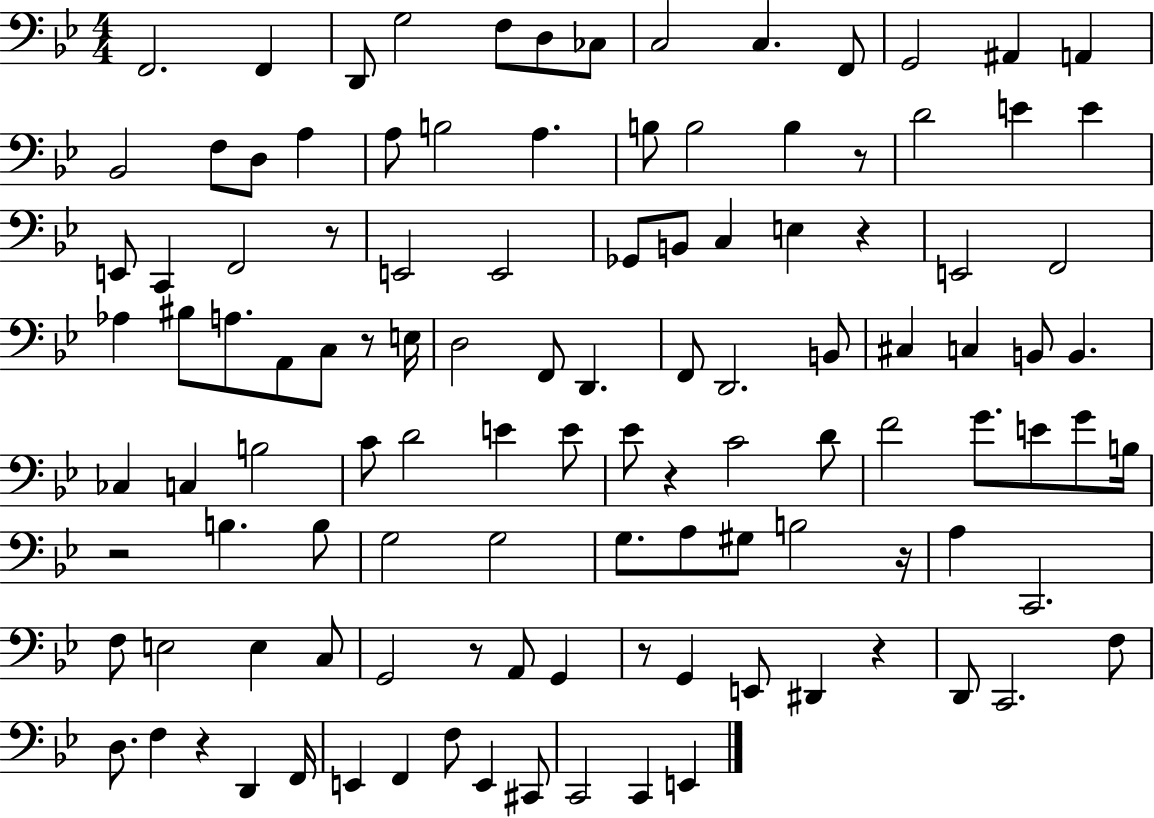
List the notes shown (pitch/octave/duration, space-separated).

F2/h. F2/q D2/e G3/h F3/e D3/e Cb3/e C3/h C3/q. F2/e G2/h A#2/q A2/q Bb2/h F3/e D3/e A3/q A3/e B3/h A3/q. B3/e B3/h B3/q R/e D4/h E4/q E4/q E2/e C2/q F2/h R/e E2/h E2/h Gb2/e B2/e C3/q E3/q R/q E2/h F2/h Ab3/q B#3/e A3/e. A2/e C3/e R/e E3/s D3/h F2/e D2/q. F2/e D2/h. B2/e C#3/q C3/q B2/e B2/q. Cb3/q C3/q B3/h C4/e D4/h E4/q E4/e Eb4/e R/q C4/h D4/e F4/h G4/e. E4/e G4/e B3/s R/h B3/q. B3/e G3/h G3/h G3/e. A3/e G#3/e B3/h R/s A3/q C2/h. F3/e E3/h E3/q C3/e G2/h R/e A2/e G2/q R/e G2/q E2/e D#2/q R/q D2/e C2/h. F3/e D3/e. F3/q R/q D2/q F2/s E2/q F2/q F3/e E2/q C#2/e C2/h C2/q E2/q